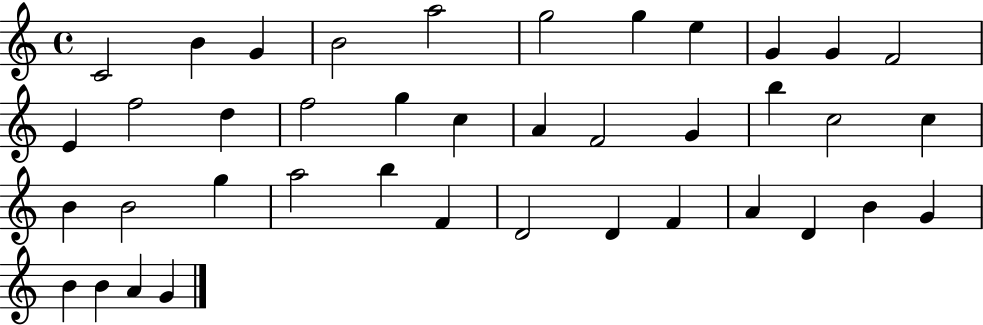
X:1
T:
M:C
L:1/8
K:C
C4 B2 G2 | B4 a4 | g4 g2 e2 | G2 G2 F4 |
E2 f4 d2 | f4 g2 c2 | A2 F4 G2 | b2 c4 c2 |
B2 B4 g2 | a4 b2 F2 | D4 D2 F2 | A2 D2 B2 G2 |
B2 B2 A2 G2 |]